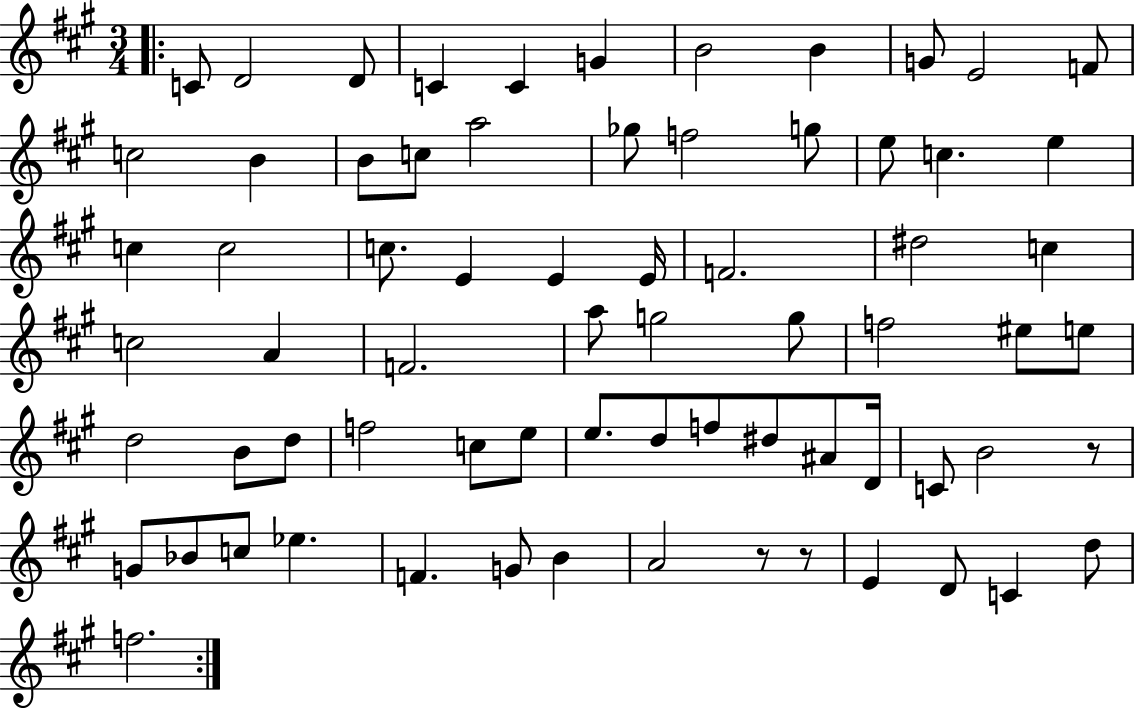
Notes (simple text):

C4/e D4/h D4/e C4/q C4/q G4/q B4/h B4/q G4/e E4/h F4/e C5/h B4/q B4/e C5/e A5/h Gb5/e F5/h G5/e E5/e C5/q. E5/q C5/q C5/h C5/e. E4/q E4/q E4/s F4/h. D#5/h C5/q C5/h A4/q F4/h. A5/e G5/h G5/e F5/h E#5/e E5/e D5/h B4/e D5/e F5/h C5/e E5/e E5/e. D5/e F5/e D#5/e A#4/e D4/s C4/e B4/h R/e G4/e Bb4/e C5/e Eb5/q. F4/q. G4/e B4/q A4/h R/e R/e E4/q D4/e C4/q D5/e F5/h.